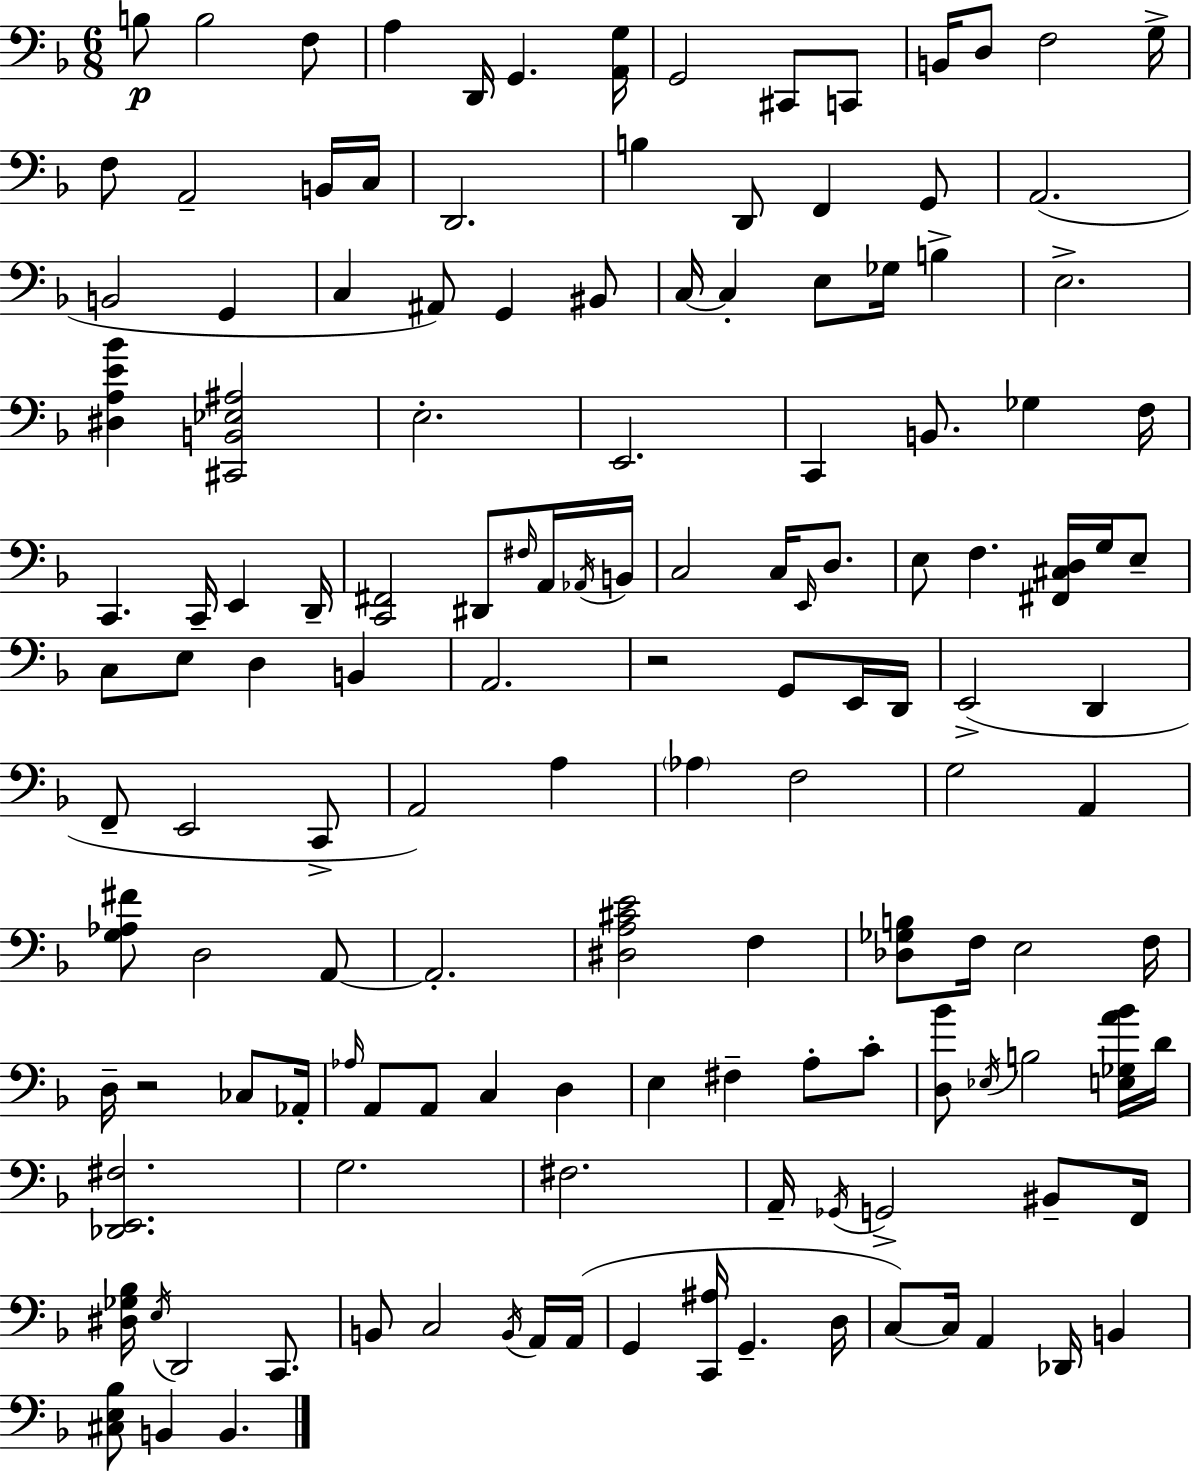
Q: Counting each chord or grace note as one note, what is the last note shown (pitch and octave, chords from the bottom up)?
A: B2